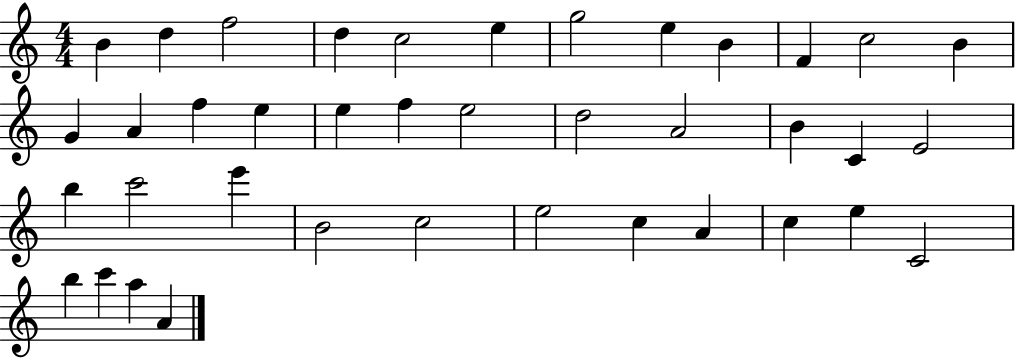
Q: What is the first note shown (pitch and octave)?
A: B4